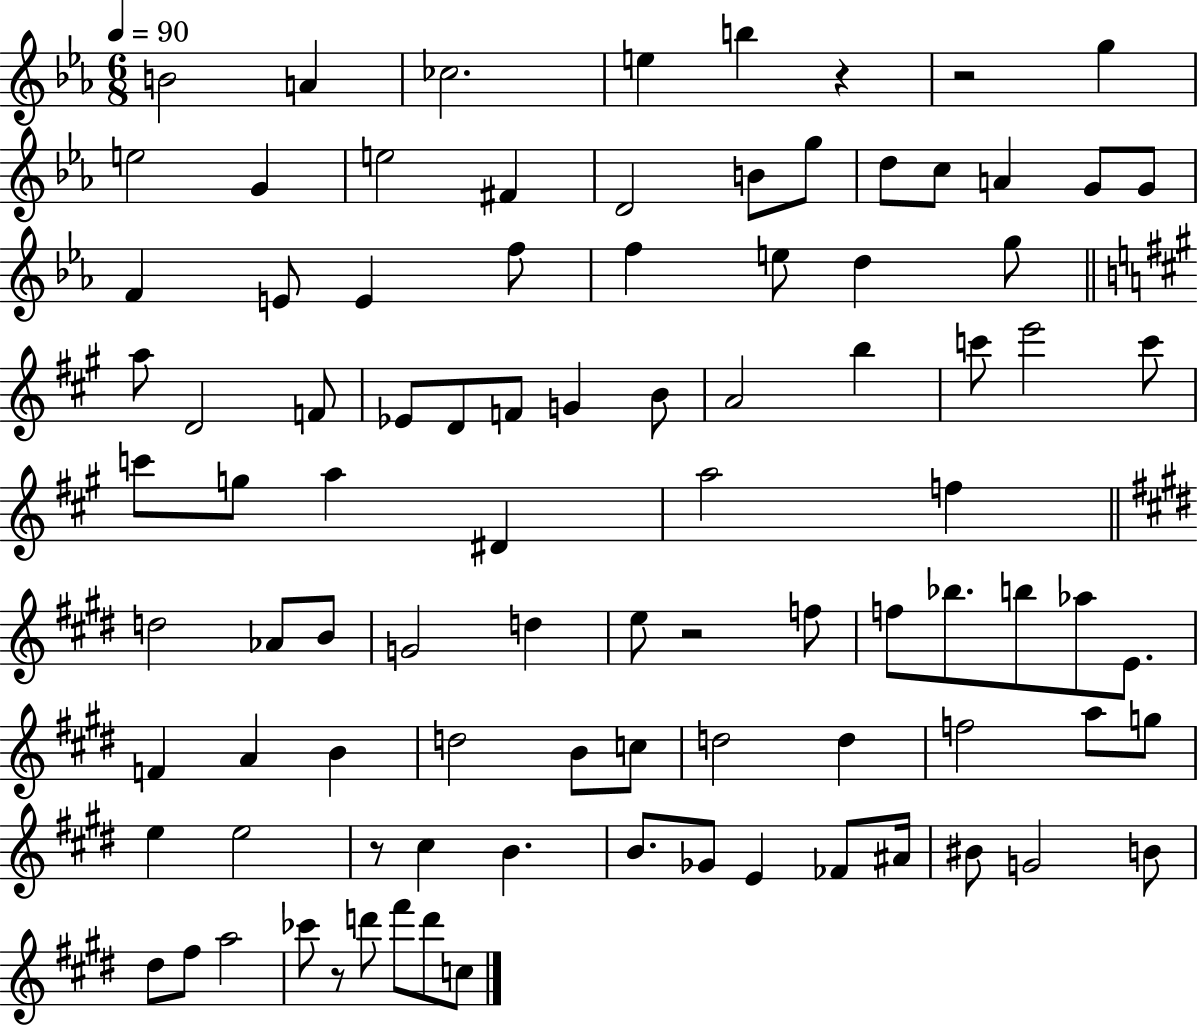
B4/h A4/q Cb5/h. E5/q B5/q R/q R/h G5/q E5/h G4/q E5/h F#4/q D4/h B4/e G5/e D5/e C5/e A4/q G4/e G4/e F4/q E4/e E4/q F5/e F5/q E5/e D5/q G5/e A5/e D4/h F4/e Eb4/e D4/e F4/e G4/q B4/e A4/h B5/q C6/e E6/h C6/e C6/e G5/e A5/q D#4/q A5/h F5/q D5/h Ab4/e B4/e G4/h D5/q E5/e R/h F5/e F5/e Bb5/e. B5/e Ab5/e E4/e. F4/q A4/q B4/q D5/h B4/e C5/e D5/h D5/q F5/h A5/e G5/e E5/q E5/h R/e C#5/q B4/q. B4/e. Gb4/e E4/q Fb4/e A#4/s B#4/e G4/h B4/e D#5/e F#5/e A5/h Cb6/e R/e D6/e F#6/e D6/e C5/e